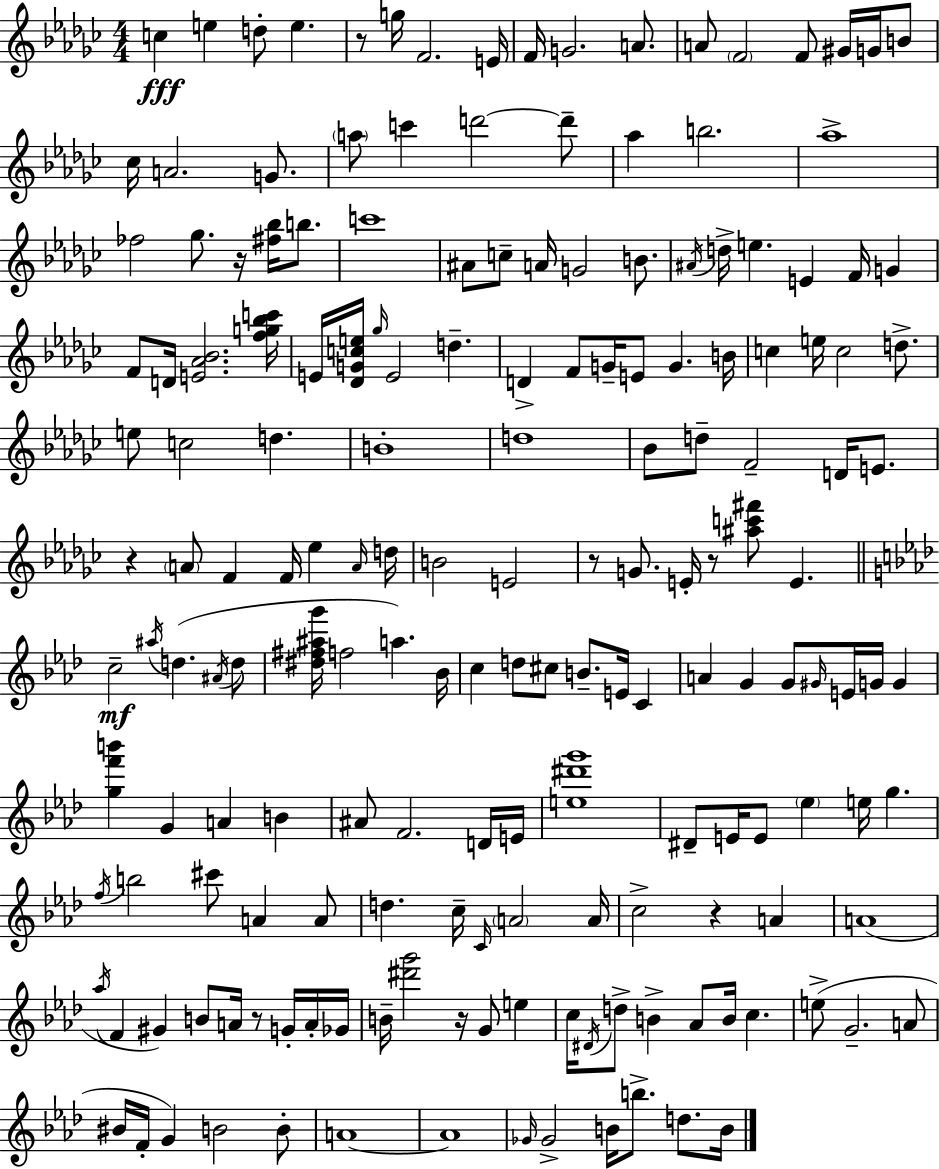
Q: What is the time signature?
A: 4/4